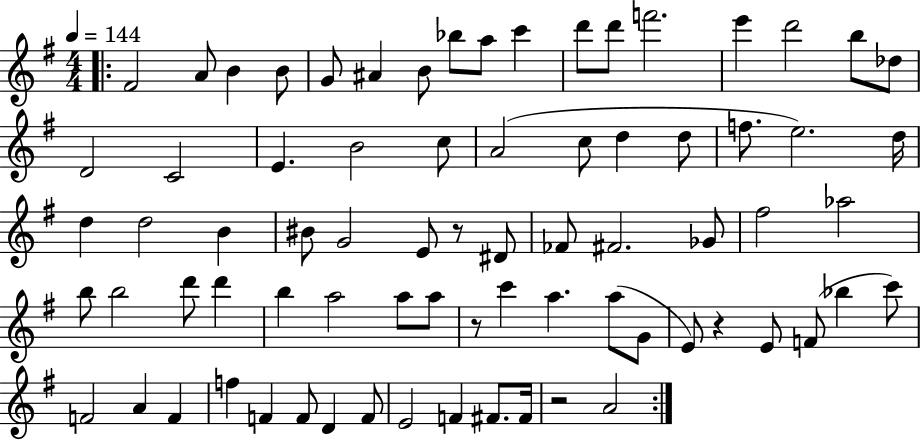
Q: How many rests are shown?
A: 4